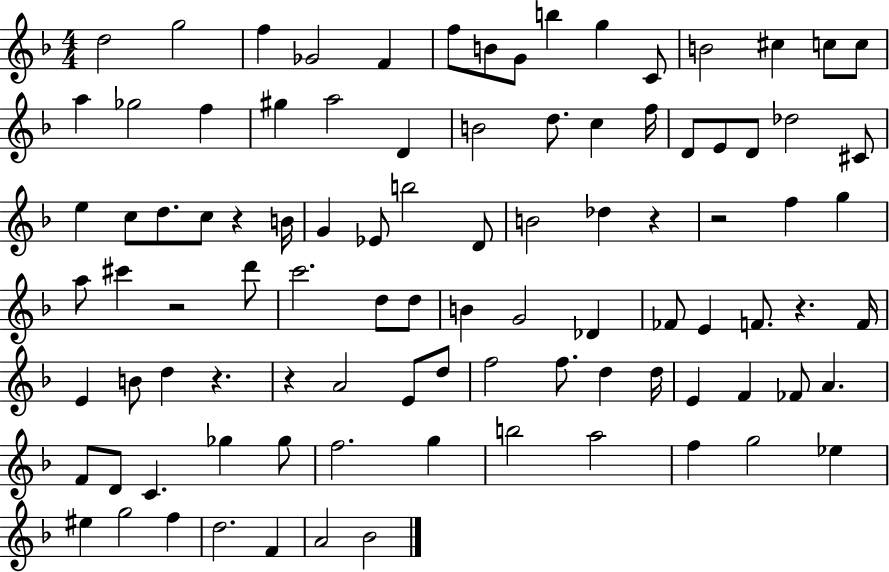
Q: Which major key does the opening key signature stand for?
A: F major